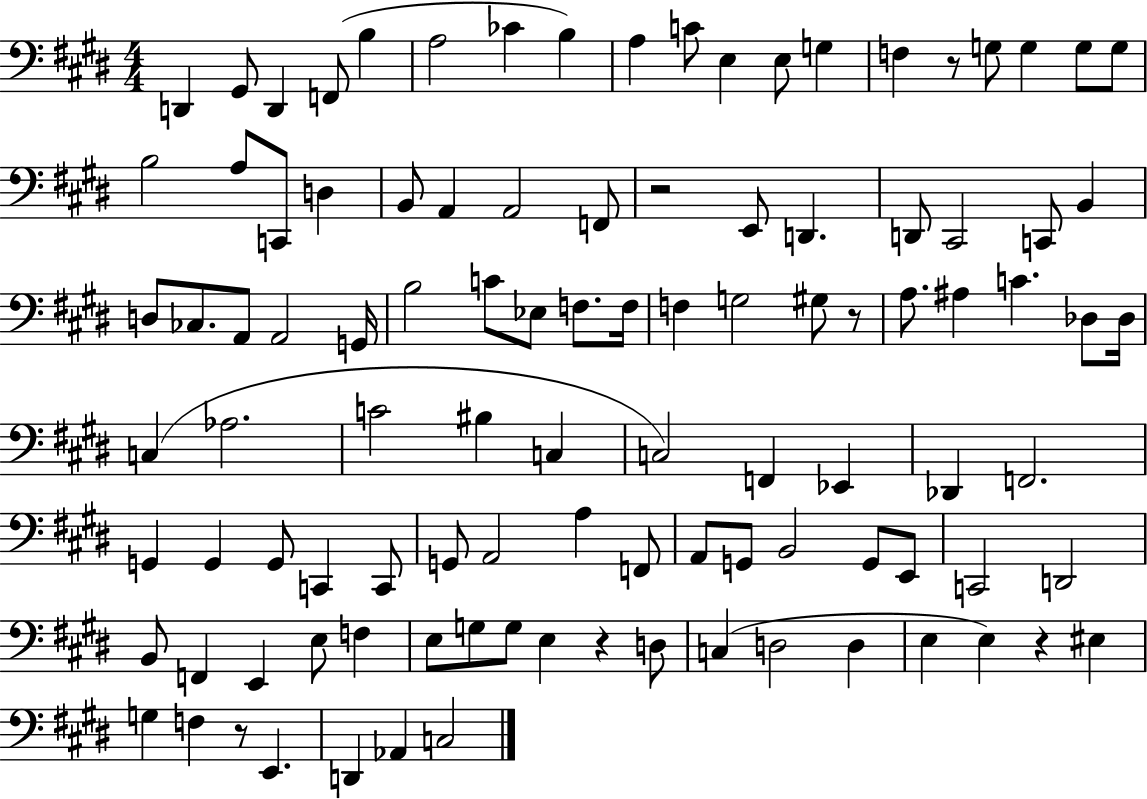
X:1
T:
M:4/4
L:1/8
K:E clef=bass
=D,,2 G,, =D,,2 (=F,, B,2 | A,4 _C2 B,2) | A,2 =C E,2 E, =G,2 | =F,2 z =G, =G,2 =G, =G, |
B,4 A, =C,, =D,2 | B,, A,,2 A,,4 =F,, | z4 E,, =D,,3 | =D,, C,,4 =C,, B,,2 |
=D, _C,3/2 A,, A,,4 =G,,/2 | B,4 =C _E, =F,3/2 =F,/2 | =F,2 =G,4 ^G, z | A,3/2 ^A,2 =C3 _D, _D,/2 |
(=C,2 _A,6 | =C4 ^B,2 =C,2 | =C,4) =F,,2 _E,,2 | _D,,2 =F,,6 |
=G,,2 =G,,2 =G,, =C,,2 =C,, | =G,, A,,4 A,2 =F,, | A,, =G,, B,,4 =G,, E,, | =C,,4 =D,,4 |
B,, =F,,2 E,,2 E, =F,2 | E, =G, =G, E,2 z2 =D, | (=C,2 =D,4 =D,2 | E,2 E,2) z2 ^E,2 |
=G,2 =F,2 z E,,3 | =D,,2 _A,,2 =C,4 |]